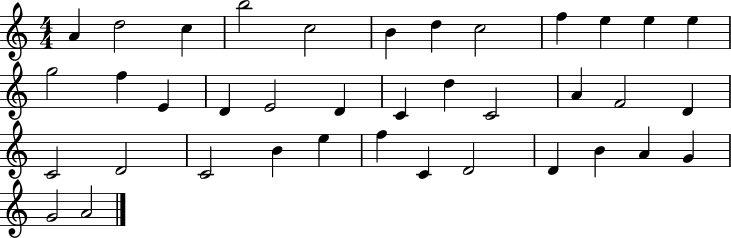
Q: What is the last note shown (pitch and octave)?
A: A4